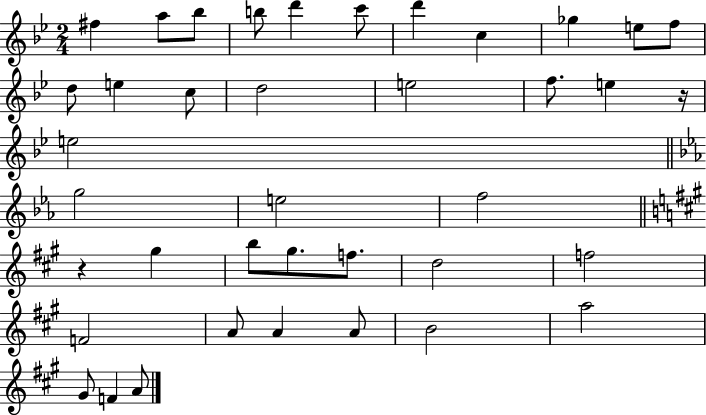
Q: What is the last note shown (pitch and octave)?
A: A4